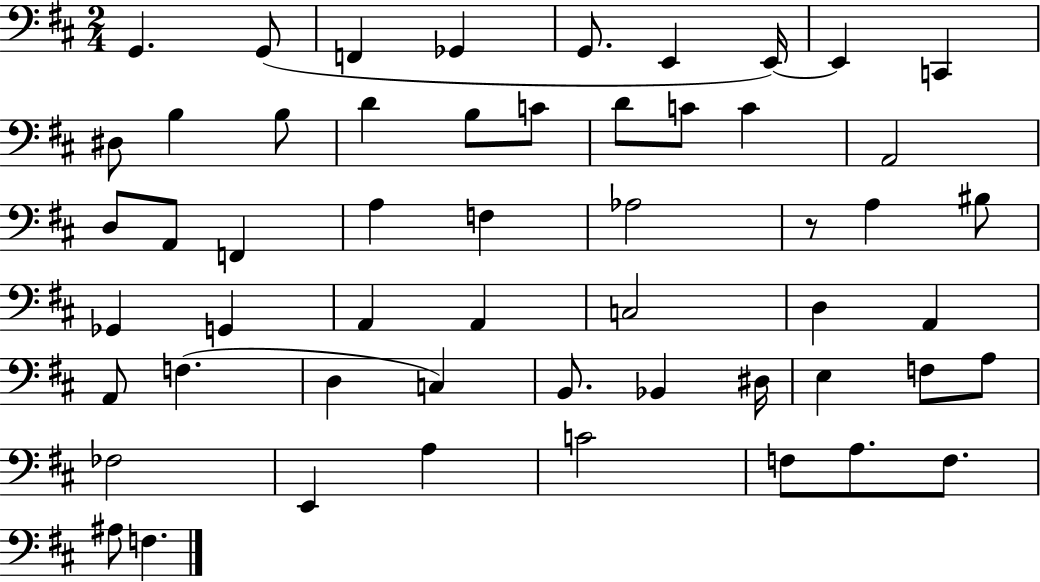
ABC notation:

X:1
T:
M:2/4
L:1/8
K:D clef=bass
G,,3 (G,, | =F,,2 _G,,2 | G,,3/2 E,,2 E,,/2-) | E,,2 =C,,2 |
^D, B,2 B, | D2 B, =C | D =C =C2 | A,,4 |
D, A,, =F,,2 | A,2 =F,2 | _A,4 | z A,2 ^B, |
_G,,2 =G,,2 | A,,2 A,,2 | =C,4 | D,2 A,,2 |
A,, (=F,3 | D,2 =C,2) | B,,3/2 _B,,2 ^D,/2 | E,2 =F, A, |
_F,4 | E,,2 A,2 | =C4 | =F, A,3/2 =F,3/2 |
^A, =F,3 |]